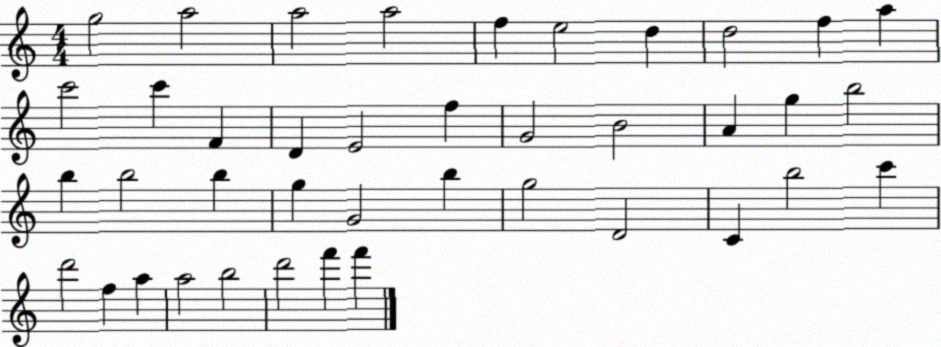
X:1
T:
M:4/4
L:1/8
K:C
g4 a4 | a4 a4 | f2 e4 d2 | d4 f2 a2 |
c'4 c'2 F2 | D2 E4 f2 | G4 B4 | A2 g2 b4 |
b2 b4 b2 | g2 G4 b2 | g4 D4 | C2 b4 c'2 |
d'4 f2 a2 | a4 b4 | d'4 f'2 f'2 |]